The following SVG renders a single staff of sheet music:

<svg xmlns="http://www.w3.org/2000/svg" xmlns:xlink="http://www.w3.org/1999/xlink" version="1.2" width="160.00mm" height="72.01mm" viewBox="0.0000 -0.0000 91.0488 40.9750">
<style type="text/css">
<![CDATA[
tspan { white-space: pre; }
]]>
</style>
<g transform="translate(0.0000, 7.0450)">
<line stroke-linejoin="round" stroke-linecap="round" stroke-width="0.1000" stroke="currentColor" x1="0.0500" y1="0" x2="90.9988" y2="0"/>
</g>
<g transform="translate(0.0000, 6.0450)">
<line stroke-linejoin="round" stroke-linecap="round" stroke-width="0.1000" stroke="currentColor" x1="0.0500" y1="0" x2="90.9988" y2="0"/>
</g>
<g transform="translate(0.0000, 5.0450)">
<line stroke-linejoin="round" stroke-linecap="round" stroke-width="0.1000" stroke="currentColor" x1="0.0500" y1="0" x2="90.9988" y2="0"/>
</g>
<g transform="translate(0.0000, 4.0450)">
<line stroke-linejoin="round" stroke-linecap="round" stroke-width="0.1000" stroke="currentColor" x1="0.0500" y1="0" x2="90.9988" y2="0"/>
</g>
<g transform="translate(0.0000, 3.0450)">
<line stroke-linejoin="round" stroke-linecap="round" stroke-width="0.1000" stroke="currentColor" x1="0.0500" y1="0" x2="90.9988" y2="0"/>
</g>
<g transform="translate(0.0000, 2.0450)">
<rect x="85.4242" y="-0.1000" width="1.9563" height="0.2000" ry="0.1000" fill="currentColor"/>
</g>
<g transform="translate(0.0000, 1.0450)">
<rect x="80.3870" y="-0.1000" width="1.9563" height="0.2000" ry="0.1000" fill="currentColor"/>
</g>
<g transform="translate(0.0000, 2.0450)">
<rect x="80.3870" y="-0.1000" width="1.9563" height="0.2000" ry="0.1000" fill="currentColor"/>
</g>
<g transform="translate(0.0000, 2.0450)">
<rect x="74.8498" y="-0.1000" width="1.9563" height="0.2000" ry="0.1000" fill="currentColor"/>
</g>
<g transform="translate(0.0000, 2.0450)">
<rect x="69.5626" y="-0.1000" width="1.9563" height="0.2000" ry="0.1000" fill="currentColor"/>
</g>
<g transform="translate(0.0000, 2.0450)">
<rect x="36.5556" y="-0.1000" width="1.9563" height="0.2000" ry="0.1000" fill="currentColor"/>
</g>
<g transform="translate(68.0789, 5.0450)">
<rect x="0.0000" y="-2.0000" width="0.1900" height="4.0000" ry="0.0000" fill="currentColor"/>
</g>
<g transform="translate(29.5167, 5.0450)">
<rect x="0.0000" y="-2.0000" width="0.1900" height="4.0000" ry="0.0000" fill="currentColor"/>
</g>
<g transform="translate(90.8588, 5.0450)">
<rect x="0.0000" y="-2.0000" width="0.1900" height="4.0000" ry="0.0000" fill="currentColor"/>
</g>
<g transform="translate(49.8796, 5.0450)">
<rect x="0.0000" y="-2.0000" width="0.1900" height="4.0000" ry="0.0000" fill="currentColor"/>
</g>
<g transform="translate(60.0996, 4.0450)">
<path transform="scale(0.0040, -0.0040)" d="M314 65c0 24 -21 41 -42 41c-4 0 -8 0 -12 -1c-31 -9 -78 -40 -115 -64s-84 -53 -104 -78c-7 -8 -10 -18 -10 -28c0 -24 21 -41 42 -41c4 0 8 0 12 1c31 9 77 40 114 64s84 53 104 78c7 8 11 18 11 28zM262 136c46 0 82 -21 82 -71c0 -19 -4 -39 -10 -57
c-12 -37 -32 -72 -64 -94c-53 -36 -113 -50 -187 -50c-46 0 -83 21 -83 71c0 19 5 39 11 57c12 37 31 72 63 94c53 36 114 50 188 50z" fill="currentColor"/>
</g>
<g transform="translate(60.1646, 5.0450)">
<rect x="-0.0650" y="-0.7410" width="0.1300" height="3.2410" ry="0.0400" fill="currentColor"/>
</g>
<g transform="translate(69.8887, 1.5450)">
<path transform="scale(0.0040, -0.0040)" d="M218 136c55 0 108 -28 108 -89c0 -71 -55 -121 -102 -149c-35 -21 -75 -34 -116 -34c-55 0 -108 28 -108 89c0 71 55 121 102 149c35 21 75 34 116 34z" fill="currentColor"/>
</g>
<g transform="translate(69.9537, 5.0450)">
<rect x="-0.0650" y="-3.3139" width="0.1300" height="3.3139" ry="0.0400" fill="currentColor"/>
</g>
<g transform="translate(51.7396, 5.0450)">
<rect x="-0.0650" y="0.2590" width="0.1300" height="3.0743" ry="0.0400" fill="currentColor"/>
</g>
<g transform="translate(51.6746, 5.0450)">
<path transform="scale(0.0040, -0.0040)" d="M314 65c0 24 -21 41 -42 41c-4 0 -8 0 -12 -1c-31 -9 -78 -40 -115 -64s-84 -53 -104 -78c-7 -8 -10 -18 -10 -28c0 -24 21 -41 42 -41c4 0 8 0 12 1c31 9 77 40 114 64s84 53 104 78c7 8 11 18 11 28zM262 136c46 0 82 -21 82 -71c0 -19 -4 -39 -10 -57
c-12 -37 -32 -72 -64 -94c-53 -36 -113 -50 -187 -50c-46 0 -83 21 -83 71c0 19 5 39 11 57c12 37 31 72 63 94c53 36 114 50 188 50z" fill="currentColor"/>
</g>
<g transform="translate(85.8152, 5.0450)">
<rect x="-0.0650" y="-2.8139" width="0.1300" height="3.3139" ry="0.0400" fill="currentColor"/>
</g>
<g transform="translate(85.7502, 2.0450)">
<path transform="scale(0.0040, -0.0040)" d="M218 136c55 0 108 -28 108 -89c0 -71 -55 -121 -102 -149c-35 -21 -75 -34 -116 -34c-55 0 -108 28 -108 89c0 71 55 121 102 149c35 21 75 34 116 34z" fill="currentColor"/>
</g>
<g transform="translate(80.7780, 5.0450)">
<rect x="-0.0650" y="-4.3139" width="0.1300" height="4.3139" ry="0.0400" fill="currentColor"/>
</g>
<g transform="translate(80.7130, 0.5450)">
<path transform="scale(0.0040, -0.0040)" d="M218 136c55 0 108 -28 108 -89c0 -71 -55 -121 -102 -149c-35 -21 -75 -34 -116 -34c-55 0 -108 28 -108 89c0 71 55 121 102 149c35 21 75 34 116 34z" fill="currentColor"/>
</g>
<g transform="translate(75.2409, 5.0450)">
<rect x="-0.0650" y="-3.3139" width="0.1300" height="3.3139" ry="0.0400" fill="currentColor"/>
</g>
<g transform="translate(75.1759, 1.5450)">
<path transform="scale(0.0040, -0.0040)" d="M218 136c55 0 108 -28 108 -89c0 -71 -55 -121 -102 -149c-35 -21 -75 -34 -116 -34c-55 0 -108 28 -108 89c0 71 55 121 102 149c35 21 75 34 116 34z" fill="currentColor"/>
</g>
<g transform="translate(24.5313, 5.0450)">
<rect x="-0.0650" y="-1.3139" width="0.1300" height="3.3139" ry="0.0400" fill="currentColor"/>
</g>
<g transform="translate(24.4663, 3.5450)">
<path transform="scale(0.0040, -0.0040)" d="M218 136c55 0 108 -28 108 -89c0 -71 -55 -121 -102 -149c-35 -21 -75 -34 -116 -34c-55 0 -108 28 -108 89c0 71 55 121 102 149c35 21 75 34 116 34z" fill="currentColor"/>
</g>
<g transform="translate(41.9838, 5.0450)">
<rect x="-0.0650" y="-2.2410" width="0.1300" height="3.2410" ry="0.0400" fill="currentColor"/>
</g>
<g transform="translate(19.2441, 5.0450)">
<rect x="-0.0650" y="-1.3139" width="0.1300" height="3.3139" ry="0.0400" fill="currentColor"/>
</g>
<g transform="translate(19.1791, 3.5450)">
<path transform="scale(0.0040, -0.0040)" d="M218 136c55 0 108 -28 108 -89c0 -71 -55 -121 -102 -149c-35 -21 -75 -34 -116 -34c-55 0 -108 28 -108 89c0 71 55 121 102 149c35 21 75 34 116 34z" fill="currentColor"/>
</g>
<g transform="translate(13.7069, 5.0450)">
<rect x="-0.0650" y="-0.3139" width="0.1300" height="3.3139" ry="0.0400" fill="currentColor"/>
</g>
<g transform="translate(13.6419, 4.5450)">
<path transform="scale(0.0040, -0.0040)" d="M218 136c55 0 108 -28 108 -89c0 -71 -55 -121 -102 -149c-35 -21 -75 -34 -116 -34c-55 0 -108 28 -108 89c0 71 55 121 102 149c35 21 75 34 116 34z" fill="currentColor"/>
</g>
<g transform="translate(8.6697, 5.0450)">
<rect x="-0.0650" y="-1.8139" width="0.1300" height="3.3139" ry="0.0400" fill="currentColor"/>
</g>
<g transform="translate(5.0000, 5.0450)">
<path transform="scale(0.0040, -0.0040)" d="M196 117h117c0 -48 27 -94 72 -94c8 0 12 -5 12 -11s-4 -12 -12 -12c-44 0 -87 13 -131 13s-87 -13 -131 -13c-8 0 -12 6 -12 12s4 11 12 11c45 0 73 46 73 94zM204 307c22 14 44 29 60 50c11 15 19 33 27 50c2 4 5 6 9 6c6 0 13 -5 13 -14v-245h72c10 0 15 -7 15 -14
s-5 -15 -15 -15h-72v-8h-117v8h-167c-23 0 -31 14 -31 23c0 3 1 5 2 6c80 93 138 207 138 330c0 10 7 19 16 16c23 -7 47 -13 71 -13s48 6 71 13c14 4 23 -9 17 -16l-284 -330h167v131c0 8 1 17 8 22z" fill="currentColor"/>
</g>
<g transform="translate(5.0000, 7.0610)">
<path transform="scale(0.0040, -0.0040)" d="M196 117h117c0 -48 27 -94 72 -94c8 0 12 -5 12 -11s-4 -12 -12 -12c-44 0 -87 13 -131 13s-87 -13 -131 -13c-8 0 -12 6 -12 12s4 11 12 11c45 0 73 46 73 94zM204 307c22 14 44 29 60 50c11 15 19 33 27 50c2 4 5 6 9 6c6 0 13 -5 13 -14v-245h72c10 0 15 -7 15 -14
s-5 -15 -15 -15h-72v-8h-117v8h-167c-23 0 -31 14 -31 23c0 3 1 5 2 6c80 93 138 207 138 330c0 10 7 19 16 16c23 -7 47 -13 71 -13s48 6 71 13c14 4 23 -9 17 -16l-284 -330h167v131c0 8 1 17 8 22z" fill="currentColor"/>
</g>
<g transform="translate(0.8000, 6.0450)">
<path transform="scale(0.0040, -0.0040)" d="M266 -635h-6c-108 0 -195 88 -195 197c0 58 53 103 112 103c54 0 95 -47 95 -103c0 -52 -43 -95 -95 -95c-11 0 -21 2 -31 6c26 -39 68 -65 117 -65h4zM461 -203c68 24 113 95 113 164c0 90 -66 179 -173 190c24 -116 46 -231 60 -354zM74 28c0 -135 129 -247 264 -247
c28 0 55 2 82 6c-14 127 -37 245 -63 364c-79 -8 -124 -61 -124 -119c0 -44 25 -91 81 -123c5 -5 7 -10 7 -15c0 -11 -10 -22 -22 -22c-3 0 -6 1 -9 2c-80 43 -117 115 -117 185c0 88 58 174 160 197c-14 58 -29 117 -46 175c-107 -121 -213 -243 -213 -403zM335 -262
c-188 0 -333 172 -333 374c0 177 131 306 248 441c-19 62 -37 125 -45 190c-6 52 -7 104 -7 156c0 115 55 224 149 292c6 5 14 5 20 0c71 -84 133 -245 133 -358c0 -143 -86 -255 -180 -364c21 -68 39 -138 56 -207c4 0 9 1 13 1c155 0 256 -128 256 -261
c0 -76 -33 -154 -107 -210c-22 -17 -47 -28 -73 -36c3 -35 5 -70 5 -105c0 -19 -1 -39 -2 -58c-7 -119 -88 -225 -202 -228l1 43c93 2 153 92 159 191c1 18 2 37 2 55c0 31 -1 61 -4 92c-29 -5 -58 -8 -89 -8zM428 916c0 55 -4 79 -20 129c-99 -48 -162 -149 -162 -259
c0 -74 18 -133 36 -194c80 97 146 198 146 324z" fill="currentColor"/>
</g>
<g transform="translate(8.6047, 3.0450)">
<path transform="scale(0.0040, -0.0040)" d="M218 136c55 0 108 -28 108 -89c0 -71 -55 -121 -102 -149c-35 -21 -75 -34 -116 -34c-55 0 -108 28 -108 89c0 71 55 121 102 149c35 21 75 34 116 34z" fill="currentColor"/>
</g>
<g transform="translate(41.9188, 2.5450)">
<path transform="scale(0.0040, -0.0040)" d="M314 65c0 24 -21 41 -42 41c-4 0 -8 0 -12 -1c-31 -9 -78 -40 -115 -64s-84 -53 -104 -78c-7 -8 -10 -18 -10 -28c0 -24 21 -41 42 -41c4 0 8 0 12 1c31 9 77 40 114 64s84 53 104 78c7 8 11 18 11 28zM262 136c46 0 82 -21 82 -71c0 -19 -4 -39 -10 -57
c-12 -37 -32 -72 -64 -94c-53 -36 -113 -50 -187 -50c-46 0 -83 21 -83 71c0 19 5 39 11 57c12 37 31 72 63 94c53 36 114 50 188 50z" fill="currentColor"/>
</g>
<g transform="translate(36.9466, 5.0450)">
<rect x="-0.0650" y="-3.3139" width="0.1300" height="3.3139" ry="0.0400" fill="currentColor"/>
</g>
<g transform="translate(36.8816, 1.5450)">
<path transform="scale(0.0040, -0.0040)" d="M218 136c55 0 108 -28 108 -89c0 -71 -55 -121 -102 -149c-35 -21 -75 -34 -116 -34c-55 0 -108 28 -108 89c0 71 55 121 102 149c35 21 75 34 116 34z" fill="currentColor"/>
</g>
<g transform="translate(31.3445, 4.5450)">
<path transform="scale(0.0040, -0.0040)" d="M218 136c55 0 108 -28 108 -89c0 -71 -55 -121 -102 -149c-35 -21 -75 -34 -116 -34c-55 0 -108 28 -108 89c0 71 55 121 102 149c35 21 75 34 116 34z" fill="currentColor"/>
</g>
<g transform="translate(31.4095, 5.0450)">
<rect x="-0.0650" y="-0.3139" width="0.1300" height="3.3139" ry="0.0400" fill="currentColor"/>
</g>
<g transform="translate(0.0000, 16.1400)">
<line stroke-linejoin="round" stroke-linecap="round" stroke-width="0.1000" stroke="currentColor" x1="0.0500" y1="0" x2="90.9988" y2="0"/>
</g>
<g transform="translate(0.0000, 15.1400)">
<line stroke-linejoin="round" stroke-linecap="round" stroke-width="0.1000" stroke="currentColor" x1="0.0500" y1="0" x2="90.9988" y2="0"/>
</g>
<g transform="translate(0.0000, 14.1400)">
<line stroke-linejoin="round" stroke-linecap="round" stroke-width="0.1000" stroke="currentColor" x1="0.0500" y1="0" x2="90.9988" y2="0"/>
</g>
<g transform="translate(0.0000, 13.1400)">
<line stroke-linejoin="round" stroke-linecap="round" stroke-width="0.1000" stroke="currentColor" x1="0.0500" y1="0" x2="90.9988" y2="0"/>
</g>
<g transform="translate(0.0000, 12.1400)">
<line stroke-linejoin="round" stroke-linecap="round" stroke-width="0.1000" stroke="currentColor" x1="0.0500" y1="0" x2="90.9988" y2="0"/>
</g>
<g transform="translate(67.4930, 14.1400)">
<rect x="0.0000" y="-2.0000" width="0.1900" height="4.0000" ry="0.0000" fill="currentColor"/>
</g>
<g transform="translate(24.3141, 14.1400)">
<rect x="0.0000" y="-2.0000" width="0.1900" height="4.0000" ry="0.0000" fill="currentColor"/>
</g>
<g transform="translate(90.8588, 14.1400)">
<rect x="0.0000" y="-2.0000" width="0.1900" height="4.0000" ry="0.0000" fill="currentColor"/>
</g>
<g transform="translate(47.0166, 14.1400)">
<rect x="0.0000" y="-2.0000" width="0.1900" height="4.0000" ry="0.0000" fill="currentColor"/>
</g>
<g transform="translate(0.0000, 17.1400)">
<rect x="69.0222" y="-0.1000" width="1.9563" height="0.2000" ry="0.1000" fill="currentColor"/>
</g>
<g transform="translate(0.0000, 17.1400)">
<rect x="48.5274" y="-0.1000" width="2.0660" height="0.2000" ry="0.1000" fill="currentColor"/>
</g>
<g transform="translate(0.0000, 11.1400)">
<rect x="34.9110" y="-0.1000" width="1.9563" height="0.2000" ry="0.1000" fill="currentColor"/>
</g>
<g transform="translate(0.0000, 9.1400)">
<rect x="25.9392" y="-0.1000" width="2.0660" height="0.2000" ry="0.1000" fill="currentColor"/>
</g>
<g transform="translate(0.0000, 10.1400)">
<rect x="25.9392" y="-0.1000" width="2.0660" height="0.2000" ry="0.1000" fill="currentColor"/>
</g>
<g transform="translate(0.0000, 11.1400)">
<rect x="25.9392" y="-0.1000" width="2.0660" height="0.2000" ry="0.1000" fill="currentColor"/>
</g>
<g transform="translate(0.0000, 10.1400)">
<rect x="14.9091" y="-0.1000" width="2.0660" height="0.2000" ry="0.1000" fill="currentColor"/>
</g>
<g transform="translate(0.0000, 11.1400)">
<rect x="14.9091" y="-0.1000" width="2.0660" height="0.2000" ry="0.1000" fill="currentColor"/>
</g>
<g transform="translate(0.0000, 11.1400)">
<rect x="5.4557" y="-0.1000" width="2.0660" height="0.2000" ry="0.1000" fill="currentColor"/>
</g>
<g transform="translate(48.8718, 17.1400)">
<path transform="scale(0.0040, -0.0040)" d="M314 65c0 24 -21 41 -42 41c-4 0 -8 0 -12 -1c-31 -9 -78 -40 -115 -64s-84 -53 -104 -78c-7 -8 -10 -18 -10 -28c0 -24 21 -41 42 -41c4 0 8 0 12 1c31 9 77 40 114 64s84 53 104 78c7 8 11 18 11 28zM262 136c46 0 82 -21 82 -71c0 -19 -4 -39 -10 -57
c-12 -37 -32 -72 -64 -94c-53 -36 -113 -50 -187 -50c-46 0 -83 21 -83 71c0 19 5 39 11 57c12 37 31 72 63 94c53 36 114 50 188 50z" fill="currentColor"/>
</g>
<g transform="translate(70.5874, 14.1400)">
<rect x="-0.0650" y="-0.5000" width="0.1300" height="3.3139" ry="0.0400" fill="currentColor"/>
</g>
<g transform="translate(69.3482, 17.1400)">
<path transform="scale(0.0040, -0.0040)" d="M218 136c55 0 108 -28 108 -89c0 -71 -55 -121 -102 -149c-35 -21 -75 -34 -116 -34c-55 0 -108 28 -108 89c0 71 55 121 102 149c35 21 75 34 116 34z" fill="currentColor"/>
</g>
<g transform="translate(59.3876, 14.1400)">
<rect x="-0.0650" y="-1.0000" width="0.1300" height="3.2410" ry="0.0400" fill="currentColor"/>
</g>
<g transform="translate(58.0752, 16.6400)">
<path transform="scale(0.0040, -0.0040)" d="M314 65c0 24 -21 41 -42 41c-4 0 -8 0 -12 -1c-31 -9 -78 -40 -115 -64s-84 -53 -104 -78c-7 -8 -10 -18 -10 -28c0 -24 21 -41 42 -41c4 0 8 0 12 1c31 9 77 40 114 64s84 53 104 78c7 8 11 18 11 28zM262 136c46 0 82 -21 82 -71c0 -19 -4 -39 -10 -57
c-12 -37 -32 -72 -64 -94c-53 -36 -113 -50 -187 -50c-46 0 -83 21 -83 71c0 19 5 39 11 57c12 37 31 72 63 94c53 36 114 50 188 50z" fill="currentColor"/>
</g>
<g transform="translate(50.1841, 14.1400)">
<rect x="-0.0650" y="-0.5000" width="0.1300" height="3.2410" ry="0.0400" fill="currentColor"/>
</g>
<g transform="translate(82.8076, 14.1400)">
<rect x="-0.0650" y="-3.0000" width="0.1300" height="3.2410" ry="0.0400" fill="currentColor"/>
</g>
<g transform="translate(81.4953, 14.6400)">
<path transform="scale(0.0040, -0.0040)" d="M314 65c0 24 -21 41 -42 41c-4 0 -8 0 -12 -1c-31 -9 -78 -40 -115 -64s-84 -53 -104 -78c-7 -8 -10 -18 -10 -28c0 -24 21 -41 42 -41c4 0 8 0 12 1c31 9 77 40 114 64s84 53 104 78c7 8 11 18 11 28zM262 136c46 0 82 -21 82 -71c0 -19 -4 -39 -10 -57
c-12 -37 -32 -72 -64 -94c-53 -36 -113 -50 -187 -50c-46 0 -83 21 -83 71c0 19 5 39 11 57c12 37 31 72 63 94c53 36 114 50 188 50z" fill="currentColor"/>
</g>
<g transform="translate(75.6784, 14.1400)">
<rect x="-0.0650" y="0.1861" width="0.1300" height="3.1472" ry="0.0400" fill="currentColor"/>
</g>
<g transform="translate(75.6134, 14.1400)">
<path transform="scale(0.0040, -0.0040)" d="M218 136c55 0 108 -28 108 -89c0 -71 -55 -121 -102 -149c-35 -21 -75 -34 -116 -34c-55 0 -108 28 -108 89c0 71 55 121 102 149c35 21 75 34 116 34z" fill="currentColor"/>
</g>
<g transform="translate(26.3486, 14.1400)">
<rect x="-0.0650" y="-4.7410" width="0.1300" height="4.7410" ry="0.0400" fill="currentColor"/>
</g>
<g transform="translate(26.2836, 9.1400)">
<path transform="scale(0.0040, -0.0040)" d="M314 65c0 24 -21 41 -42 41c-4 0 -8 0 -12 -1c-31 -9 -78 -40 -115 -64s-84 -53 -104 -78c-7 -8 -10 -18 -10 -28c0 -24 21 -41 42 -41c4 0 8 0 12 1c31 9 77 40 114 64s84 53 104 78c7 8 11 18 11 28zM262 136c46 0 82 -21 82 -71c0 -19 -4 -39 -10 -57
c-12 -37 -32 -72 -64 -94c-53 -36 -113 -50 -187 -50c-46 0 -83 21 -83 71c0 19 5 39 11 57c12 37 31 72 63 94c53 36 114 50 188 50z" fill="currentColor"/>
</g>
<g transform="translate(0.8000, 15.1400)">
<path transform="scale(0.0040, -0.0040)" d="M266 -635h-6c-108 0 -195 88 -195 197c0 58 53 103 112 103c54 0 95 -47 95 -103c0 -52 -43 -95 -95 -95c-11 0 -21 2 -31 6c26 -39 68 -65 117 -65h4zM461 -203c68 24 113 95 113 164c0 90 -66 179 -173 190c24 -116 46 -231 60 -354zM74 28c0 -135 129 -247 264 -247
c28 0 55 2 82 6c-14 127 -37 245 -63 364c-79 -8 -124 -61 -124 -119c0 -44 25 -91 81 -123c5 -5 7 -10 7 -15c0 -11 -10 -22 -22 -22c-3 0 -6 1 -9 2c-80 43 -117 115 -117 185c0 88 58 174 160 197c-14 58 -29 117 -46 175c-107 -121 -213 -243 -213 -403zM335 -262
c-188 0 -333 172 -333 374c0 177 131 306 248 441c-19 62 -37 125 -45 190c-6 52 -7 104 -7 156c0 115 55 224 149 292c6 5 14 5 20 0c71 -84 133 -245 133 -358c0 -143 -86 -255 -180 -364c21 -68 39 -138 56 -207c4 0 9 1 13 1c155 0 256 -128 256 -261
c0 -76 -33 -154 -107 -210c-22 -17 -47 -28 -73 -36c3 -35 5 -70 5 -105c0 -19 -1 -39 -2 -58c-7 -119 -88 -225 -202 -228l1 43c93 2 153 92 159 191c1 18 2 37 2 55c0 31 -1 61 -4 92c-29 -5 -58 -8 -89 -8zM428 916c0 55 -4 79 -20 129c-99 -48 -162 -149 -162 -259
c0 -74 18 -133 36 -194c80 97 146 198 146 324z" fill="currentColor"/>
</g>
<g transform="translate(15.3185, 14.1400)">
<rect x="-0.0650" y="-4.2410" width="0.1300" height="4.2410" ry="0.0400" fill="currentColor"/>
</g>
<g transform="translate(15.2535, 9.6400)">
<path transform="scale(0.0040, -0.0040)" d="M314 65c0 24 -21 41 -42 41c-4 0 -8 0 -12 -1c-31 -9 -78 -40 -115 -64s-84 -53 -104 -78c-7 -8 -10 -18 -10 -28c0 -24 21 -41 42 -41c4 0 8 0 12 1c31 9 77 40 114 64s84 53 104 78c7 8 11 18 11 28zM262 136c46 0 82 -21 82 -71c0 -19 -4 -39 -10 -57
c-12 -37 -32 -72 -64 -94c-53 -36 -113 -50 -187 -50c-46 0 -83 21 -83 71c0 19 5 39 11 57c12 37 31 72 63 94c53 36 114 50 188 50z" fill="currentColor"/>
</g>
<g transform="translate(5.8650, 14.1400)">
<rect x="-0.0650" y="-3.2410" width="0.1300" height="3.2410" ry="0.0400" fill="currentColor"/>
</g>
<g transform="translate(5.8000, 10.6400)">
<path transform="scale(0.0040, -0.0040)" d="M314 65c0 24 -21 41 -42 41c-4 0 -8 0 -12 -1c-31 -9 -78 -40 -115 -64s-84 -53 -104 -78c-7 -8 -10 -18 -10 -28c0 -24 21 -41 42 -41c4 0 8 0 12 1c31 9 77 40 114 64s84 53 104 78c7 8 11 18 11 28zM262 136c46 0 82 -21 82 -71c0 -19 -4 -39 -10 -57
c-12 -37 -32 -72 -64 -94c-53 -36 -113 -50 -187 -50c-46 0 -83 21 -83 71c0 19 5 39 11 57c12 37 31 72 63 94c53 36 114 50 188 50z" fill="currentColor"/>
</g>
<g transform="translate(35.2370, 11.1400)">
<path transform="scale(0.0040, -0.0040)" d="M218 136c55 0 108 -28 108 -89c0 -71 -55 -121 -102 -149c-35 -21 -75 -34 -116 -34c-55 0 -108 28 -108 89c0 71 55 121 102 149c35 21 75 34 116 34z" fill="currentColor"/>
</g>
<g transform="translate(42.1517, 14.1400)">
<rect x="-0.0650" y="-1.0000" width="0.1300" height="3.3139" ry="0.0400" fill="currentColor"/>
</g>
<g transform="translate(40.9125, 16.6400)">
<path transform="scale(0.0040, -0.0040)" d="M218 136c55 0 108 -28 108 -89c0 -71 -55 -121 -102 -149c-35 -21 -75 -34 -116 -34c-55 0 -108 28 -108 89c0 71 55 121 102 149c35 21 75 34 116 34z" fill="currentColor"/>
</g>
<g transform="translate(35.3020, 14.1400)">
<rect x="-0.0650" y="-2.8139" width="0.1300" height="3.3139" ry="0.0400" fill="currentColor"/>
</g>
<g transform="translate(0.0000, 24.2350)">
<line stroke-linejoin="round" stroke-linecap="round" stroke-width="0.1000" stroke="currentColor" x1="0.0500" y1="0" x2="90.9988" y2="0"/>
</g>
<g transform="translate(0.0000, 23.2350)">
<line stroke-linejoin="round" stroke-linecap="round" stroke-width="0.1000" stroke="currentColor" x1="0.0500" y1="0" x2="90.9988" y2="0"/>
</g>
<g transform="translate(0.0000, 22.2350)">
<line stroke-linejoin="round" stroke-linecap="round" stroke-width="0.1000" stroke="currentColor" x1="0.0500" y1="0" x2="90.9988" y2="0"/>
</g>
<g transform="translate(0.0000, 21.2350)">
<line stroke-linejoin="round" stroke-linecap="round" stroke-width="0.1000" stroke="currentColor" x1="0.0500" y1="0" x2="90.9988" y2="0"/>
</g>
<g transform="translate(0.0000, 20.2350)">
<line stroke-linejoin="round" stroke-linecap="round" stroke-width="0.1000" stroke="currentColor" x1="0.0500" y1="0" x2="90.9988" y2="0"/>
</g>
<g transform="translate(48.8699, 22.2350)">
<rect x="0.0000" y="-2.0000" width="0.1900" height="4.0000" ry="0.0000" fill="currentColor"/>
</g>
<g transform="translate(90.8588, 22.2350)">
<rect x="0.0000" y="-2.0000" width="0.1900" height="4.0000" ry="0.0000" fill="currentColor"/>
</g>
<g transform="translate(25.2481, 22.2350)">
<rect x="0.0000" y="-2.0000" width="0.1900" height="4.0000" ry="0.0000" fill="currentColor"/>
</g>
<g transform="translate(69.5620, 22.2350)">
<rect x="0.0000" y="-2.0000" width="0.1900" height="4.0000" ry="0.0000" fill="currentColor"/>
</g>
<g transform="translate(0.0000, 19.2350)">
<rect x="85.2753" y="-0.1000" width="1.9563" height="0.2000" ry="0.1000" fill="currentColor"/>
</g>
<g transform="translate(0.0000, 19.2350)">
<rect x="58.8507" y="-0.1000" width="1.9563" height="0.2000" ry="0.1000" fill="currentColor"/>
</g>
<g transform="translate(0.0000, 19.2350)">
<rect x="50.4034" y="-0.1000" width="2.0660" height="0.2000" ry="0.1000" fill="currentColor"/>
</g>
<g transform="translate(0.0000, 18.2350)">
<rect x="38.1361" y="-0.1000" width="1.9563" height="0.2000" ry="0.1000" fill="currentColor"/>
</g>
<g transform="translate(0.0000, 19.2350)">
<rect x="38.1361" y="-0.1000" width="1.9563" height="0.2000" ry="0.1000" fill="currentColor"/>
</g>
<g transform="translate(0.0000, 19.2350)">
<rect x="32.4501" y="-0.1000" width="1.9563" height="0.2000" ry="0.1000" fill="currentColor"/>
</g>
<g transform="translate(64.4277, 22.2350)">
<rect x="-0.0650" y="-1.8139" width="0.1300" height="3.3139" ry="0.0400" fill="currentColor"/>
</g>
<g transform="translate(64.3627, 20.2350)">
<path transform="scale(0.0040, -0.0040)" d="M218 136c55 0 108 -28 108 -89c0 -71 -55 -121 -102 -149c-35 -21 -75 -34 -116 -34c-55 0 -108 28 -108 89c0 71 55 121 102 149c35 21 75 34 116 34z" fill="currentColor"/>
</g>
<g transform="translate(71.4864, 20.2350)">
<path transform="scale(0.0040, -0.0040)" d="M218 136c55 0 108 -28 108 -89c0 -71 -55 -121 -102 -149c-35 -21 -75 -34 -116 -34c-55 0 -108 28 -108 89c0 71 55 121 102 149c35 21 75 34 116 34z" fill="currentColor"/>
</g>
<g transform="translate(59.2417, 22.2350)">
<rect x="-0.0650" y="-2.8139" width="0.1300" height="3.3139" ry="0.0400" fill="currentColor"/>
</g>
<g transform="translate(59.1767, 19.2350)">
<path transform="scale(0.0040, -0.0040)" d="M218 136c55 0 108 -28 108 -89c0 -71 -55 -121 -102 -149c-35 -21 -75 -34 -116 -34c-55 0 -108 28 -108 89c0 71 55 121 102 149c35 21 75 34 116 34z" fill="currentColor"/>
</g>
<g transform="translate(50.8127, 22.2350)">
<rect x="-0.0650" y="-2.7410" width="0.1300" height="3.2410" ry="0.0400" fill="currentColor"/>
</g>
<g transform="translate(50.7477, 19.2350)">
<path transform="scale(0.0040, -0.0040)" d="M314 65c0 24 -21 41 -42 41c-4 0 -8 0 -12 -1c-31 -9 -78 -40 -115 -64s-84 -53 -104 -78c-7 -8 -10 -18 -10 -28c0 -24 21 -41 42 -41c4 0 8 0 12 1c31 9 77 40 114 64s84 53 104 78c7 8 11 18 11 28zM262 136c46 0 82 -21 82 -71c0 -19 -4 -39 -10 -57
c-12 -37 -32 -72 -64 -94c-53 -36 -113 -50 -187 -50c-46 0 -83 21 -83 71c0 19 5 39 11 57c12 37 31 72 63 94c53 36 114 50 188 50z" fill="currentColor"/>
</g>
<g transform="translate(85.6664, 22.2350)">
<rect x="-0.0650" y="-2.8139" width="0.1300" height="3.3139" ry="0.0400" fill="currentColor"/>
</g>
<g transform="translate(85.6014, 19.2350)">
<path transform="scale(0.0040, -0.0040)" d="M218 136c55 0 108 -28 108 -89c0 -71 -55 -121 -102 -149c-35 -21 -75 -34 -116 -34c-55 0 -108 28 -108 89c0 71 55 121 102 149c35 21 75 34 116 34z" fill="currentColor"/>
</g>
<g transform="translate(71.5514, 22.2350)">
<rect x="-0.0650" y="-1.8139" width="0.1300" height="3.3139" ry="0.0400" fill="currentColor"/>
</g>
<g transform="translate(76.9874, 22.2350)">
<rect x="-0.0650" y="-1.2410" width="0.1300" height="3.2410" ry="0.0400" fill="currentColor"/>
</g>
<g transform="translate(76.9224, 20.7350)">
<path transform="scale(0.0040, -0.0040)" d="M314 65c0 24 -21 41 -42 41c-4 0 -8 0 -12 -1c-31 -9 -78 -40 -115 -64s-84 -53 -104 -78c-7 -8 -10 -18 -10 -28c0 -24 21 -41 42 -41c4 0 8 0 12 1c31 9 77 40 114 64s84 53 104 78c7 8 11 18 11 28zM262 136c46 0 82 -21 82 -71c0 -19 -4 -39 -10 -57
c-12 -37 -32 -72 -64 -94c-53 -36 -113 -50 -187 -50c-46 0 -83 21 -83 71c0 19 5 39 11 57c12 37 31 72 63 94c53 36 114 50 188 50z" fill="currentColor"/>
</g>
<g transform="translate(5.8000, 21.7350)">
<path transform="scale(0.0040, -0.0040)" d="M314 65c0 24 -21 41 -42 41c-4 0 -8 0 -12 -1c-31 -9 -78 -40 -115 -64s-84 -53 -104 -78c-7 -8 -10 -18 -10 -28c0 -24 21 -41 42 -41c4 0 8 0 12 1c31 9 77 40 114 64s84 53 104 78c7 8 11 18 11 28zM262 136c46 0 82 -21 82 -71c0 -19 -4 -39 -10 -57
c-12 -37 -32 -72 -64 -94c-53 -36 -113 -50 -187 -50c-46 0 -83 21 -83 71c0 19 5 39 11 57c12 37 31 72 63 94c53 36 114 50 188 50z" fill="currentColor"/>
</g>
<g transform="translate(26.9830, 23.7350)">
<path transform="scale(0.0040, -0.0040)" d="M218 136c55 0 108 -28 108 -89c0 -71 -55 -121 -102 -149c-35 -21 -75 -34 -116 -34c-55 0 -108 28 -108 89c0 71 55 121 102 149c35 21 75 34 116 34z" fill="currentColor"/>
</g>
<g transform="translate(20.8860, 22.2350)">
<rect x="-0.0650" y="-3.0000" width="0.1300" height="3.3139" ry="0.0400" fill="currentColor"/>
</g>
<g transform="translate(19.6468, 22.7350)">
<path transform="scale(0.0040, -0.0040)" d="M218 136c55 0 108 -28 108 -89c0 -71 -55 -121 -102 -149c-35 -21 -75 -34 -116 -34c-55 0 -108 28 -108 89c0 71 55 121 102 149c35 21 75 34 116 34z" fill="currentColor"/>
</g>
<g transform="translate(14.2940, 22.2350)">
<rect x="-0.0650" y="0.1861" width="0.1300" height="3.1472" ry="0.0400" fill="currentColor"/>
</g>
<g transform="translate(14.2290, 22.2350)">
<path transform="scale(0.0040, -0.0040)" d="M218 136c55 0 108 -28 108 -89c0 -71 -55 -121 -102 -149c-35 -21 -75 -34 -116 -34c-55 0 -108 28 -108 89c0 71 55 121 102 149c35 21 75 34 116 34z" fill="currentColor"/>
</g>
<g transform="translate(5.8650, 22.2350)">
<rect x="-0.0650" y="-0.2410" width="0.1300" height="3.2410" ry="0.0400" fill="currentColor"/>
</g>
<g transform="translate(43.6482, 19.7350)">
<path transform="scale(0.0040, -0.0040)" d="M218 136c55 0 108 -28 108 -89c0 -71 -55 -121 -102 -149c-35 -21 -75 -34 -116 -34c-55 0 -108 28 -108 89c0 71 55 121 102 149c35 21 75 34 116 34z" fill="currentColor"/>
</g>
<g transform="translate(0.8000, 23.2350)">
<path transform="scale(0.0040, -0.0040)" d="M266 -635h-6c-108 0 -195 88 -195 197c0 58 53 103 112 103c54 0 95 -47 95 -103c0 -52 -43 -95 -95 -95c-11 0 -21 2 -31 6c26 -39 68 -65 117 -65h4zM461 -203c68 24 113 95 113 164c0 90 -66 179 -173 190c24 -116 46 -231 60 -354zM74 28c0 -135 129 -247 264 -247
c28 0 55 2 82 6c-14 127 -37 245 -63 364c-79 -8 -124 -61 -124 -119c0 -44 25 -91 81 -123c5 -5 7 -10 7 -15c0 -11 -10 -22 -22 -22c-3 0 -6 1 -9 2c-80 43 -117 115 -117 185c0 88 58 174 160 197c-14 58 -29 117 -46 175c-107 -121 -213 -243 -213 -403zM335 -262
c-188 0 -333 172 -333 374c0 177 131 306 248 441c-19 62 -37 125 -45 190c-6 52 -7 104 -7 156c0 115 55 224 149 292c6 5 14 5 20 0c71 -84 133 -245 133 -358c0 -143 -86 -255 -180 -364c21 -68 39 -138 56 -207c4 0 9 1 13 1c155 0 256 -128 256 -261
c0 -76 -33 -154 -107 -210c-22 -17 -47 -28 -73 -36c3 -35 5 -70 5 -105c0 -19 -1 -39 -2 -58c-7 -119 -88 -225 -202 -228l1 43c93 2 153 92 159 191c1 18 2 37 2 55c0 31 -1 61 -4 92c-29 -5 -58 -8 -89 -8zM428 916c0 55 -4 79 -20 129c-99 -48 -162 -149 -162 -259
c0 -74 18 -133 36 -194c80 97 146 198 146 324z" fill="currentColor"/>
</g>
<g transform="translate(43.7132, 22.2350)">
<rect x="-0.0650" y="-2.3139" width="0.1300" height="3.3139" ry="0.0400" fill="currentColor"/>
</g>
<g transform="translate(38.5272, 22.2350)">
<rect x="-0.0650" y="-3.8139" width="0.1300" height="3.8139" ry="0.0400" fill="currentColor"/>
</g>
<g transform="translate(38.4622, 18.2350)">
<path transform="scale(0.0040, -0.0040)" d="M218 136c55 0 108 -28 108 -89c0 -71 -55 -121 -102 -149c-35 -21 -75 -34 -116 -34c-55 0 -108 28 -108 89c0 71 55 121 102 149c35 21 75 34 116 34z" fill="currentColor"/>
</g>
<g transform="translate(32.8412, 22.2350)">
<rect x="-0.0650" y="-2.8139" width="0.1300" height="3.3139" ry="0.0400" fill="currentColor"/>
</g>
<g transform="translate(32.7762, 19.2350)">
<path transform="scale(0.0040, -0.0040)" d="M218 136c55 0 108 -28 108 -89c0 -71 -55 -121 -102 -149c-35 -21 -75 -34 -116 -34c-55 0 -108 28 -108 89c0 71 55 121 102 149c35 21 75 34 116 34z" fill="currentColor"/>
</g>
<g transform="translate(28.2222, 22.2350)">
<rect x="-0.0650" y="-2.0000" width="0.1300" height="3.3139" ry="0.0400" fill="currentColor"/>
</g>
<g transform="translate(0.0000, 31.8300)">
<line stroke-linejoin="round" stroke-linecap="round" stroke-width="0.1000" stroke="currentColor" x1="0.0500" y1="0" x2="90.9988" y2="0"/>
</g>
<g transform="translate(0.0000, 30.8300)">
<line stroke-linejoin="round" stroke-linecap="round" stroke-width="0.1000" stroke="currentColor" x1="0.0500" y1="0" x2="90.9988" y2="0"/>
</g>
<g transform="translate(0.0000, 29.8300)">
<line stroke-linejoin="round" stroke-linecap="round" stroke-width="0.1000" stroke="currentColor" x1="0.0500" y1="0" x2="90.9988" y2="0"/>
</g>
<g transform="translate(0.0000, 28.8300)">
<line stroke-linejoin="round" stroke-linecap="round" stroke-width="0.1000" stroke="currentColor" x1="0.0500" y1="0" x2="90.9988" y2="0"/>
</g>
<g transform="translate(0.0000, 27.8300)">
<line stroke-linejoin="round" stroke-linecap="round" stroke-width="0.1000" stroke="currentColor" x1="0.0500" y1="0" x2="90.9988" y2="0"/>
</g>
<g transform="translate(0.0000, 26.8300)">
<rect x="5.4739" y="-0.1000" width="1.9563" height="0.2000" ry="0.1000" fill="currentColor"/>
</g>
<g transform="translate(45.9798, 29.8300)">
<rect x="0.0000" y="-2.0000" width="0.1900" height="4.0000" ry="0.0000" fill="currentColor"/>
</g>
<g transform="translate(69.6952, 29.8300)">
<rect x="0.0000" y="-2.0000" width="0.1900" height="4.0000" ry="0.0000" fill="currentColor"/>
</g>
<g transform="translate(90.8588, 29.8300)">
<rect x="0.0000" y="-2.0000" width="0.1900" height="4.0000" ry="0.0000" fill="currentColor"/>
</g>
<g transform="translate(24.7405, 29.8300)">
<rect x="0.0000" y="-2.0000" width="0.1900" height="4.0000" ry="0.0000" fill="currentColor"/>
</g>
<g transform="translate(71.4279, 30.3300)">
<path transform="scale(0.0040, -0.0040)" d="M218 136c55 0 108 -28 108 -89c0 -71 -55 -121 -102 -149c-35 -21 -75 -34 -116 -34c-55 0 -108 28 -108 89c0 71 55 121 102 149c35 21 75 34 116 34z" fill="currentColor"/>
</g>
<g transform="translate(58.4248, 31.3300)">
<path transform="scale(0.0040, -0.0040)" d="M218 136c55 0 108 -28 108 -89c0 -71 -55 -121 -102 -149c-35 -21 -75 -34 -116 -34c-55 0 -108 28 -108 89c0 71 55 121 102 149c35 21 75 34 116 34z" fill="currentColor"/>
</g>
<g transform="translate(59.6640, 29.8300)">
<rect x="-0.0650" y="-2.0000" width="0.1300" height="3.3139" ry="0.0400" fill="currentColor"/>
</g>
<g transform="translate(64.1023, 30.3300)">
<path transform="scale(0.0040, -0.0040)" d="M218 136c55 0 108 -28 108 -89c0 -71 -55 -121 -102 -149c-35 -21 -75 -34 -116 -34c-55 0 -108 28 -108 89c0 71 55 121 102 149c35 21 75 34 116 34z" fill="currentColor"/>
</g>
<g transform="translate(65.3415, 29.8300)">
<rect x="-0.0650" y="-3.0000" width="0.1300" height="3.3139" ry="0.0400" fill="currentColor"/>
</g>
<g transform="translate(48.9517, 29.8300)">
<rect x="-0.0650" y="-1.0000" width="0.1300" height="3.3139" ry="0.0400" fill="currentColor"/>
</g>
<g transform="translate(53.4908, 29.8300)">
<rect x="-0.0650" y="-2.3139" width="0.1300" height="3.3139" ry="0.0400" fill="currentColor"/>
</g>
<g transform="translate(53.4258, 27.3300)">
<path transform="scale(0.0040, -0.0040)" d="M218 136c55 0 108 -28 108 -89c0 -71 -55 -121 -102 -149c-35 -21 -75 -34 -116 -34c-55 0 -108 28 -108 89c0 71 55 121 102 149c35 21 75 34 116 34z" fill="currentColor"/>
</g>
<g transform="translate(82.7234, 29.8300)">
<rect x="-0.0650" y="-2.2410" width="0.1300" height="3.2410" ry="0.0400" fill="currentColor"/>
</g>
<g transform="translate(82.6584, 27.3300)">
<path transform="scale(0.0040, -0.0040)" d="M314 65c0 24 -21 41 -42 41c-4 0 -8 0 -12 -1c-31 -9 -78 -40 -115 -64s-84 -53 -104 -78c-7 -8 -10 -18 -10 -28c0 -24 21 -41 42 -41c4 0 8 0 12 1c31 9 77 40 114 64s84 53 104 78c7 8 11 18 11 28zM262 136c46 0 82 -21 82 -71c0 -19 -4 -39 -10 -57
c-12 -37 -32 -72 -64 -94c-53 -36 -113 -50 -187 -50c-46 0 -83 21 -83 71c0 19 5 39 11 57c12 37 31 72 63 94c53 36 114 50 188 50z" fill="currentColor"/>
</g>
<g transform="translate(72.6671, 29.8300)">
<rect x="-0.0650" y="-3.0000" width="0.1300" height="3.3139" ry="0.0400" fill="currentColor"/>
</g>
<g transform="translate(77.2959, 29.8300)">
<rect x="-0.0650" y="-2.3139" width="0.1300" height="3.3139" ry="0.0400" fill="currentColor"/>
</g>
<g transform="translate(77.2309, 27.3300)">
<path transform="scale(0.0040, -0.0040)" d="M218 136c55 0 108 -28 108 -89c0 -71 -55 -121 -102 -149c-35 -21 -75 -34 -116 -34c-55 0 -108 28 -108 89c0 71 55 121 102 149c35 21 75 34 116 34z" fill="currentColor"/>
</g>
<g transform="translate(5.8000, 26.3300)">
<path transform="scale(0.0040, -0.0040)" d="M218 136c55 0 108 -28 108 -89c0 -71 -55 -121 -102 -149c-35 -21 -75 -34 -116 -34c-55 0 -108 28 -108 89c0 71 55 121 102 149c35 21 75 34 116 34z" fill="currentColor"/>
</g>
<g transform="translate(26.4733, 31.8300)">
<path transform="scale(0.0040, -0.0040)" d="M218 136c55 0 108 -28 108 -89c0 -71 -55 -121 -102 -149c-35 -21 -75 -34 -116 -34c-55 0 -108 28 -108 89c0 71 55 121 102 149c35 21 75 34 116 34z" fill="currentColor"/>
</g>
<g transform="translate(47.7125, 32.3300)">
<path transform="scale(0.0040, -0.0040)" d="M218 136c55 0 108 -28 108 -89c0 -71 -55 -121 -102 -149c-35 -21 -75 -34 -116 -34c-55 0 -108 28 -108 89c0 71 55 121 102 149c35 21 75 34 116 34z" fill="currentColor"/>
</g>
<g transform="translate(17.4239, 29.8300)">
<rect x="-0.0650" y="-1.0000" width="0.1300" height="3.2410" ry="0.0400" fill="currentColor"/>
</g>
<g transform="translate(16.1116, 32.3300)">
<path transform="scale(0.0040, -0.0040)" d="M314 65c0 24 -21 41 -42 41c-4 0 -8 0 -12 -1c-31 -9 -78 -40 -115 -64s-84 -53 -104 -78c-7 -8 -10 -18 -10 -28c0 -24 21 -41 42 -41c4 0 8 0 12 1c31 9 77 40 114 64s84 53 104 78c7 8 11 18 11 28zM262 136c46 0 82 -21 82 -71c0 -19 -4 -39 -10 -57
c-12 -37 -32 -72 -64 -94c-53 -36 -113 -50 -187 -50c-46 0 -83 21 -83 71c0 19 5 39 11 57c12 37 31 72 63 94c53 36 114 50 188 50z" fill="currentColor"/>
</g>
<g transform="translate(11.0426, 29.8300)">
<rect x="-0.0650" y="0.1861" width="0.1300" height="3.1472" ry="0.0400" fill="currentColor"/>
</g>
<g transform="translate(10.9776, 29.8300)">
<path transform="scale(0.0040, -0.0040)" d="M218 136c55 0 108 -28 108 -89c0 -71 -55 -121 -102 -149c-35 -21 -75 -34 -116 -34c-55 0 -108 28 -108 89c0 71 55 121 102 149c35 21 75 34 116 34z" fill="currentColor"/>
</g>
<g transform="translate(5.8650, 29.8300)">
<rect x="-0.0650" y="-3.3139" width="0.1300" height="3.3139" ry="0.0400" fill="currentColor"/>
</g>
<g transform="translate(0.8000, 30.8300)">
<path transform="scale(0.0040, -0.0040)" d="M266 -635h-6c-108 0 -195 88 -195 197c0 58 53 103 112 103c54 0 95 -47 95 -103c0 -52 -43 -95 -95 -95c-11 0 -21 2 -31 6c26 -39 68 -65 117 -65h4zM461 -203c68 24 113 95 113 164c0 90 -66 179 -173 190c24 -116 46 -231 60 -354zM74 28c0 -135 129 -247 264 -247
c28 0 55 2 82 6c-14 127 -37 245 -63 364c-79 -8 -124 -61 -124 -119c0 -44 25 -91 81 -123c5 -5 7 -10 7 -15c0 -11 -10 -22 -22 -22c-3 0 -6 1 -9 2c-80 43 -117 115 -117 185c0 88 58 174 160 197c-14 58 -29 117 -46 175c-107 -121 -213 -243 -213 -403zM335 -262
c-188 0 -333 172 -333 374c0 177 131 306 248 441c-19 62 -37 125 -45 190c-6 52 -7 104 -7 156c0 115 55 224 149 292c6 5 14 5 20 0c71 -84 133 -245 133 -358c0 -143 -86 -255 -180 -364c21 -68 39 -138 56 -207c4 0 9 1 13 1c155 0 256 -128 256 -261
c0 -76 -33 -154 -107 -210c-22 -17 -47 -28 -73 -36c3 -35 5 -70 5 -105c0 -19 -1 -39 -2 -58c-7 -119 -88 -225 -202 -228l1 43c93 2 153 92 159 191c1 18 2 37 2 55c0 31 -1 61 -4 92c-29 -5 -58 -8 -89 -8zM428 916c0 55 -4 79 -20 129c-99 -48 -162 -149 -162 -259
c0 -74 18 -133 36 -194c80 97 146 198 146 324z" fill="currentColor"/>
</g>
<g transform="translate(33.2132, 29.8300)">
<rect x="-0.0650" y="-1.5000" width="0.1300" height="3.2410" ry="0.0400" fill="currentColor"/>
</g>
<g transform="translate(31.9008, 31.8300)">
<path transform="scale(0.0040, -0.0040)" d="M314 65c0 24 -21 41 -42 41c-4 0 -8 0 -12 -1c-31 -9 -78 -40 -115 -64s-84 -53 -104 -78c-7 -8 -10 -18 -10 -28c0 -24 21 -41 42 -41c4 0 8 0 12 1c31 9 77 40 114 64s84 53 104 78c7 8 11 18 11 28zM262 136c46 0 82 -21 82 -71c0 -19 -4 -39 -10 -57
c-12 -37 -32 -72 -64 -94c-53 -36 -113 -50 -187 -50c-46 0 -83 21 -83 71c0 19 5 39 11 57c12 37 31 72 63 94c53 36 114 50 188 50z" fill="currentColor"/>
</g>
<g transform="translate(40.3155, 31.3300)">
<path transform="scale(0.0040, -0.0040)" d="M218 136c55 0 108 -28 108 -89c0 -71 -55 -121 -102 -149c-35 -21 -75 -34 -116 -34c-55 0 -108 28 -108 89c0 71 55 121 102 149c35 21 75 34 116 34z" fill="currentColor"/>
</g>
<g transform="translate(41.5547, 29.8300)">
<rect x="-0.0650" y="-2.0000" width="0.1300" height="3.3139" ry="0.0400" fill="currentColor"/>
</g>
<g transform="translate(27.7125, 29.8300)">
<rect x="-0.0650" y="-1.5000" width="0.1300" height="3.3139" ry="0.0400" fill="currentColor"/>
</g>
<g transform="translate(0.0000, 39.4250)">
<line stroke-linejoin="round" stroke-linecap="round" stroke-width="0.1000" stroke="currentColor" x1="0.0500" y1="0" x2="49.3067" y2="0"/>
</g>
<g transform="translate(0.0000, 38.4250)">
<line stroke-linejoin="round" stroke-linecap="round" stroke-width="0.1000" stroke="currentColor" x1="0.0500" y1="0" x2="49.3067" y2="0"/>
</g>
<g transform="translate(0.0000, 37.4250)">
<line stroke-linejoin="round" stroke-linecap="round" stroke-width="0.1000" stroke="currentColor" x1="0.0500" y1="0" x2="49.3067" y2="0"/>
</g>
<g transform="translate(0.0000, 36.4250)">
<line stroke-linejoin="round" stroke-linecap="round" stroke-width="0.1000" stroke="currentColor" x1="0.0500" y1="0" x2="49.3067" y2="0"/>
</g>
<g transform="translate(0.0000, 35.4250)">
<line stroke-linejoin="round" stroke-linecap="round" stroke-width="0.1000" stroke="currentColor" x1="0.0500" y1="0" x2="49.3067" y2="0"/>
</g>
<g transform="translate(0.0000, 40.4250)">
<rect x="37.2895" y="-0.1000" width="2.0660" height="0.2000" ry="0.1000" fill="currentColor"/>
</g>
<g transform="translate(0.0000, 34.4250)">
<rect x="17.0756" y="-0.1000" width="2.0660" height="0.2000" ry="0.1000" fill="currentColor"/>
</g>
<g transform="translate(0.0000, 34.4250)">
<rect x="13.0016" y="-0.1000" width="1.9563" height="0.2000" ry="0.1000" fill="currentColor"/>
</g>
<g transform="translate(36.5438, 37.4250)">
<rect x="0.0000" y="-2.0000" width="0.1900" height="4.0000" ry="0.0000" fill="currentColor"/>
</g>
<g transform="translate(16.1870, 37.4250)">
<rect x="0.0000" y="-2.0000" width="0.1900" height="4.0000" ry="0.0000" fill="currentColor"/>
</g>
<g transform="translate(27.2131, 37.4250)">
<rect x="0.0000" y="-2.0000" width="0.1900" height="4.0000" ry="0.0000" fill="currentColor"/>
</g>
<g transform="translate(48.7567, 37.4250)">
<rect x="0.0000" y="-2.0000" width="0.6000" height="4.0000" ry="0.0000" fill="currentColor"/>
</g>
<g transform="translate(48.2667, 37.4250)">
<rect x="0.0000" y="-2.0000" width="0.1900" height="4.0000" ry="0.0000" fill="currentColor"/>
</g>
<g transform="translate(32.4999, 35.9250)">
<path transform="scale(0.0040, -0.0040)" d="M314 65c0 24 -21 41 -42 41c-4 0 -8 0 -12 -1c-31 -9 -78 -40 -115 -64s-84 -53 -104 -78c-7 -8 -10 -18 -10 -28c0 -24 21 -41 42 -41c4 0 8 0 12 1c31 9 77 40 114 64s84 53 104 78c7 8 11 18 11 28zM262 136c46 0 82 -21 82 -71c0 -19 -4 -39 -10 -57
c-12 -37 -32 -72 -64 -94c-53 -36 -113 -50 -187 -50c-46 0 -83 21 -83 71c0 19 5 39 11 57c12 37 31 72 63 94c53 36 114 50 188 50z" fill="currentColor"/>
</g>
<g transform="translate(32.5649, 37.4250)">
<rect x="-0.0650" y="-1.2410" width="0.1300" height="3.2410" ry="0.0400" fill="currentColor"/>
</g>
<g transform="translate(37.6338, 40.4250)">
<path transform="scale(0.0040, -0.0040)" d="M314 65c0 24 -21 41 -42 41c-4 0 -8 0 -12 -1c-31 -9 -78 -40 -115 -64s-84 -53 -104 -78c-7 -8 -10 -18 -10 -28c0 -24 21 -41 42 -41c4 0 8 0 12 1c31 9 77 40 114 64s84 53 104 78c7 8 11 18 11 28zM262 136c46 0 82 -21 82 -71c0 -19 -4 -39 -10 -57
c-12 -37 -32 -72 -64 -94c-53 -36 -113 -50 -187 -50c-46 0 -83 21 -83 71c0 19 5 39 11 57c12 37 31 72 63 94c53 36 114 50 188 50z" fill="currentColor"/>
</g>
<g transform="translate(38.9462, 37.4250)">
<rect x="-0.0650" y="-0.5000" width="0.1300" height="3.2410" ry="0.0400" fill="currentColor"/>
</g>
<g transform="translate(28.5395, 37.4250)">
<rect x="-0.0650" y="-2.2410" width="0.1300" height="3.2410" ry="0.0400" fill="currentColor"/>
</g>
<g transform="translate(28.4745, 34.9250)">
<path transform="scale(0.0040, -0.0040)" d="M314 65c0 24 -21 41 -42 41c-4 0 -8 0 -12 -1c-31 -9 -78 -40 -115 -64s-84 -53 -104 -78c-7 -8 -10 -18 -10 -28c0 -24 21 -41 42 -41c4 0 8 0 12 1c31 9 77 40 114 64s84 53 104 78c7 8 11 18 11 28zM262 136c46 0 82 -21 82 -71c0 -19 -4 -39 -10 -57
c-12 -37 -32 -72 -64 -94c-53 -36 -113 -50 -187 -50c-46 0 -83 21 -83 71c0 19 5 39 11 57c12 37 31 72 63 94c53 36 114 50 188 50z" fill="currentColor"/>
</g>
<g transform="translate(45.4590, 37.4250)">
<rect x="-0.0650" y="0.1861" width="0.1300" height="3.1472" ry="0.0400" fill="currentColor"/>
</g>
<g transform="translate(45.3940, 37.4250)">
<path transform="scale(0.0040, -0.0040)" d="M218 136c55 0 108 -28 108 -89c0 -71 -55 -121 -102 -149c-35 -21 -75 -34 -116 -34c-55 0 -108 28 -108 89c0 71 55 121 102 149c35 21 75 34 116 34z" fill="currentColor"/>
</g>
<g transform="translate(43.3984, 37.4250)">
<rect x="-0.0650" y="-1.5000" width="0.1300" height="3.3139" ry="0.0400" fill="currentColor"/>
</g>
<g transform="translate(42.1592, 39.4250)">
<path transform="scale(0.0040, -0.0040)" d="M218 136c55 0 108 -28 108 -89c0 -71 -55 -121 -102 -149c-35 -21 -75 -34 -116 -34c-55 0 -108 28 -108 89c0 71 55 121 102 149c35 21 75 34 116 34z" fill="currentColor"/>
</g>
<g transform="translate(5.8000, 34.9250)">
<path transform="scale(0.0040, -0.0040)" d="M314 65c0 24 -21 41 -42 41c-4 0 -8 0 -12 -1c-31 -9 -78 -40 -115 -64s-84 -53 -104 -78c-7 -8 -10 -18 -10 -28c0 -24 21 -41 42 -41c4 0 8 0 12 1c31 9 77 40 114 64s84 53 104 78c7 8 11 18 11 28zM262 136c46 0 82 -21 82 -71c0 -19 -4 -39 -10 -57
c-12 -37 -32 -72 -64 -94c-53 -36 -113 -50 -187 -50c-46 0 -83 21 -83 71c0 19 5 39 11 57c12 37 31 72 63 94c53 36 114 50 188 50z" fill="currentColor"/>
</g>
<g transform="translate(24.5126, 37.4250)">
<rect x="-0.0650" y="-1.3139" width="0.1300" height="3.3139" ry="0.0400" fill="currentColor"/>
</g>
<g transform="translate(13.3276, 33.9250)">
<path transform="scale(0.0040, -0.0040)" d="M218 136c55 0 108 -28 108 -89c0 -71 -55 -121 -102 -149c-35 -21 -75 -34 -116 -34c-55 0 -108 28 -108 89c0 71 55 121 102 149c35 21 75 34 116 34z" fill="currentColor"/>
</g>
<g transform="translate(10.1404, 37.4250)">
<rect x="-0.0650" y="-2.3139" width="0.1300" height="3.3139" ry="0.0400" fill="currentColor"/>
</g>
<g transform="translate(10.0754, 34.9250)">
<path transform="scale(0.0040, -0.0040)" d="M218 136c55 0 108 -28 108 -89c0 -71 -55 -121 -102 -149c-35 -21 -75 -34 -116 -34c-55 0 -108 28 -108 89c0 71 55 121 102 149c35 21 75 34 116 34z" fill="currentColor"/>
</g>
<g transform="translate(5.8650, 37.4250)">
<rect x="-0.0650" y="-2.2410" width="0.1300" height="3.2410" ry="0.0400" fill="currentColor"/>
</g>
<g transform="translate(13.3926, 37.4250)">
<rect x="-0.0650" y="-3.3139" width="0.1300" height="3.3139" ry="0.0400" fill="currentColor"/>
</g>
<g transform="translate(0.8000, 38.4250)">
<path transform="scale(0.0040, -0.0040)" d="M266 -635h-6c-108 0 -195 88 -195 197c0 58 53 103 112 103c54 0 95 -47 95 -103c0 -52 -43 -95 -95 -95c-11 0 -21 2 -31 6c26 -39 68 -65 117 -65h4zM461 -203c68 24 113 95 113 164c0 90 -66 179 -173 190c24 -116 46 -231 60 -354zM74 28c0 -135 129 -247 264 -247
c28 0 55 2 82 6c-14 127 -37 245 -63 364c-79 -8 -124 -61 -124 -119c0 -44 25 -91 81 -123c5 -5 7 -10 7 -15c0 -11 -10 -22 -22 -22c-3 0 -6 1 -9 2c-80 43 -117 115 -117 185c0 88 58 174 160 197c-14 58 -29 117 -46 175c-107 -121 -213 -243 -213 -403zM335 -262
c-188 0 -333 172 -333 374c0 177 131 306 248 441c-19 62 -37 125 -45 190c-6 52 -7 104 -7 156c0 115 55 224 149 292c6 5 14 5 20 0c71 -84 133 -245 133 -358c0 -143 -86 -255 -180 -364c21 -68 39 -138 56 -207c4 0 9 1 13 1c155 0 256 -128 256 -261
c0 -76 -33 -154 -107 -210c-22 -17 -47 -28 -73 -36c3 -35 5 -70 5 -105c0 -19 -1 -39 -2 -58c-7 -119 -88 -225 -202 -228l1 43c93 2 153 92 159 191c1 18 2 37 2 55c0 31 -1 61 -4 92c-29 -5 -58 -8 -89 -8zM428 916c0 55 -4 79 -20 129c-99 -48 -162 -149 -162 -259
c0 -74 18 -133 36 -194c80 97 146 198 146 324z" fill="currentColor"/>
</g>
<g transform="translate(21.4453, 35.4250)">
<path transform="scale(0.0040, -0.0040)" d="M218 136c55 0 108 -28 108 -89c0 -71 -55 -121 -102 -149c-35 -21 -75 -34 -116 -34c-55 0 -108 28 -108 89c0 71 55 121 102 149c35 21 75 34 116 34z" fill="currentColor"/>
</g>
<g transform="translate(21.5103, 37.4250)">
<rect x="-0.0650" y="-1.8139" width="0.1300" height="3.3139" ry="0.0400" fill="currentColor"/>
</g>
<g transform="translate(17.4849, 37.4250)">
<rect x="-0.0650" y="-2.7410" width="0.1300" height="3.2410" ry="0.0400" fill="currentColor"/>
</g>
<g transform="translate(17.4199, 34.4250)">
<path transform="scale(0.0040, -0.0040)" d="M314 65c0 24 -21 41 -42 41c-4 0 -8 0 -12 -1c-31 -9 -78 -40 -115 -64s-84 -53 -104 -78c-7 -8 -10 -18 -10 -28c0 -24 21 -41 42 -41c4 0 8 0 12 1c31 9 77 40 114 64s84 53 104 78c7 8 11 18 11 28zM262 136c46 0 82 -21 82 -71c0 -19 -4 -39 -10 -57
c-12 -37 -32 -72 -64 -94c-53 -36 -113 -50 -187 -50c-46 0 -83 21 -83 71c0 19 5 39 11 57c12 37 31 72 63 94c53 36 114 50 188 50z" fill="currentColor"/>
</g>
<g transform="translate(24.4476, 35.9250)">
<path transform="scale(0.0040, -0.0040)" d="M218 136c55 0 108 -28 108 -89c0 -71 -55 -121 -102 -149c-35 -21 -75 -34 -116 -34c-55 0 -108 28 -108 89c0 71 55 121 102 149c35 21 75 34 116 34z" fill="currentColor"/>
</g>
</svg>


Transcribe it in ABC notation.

X:1
T:
M:4/4
L:1/8
K:C
f2 c2 e2 e2 | c2 b2 g4 | B4 d4 | b2 b2 d'2 a2 |
b4 d'4 | e'4 a2 D2 | C4 D4 | C2 B2 A4 |
c4 B2 A2 | F2 a2 c'2 g2 | a4 a2 f2 | f2 e4 a2 |
b2 B2 D4 | E2 E4 F2 | D2 g2 F2 A2 | A2 g2 g4 |
g4 g2 b2 | a4 f2 e2 | g4 e4 | C4 E2 B2 |]